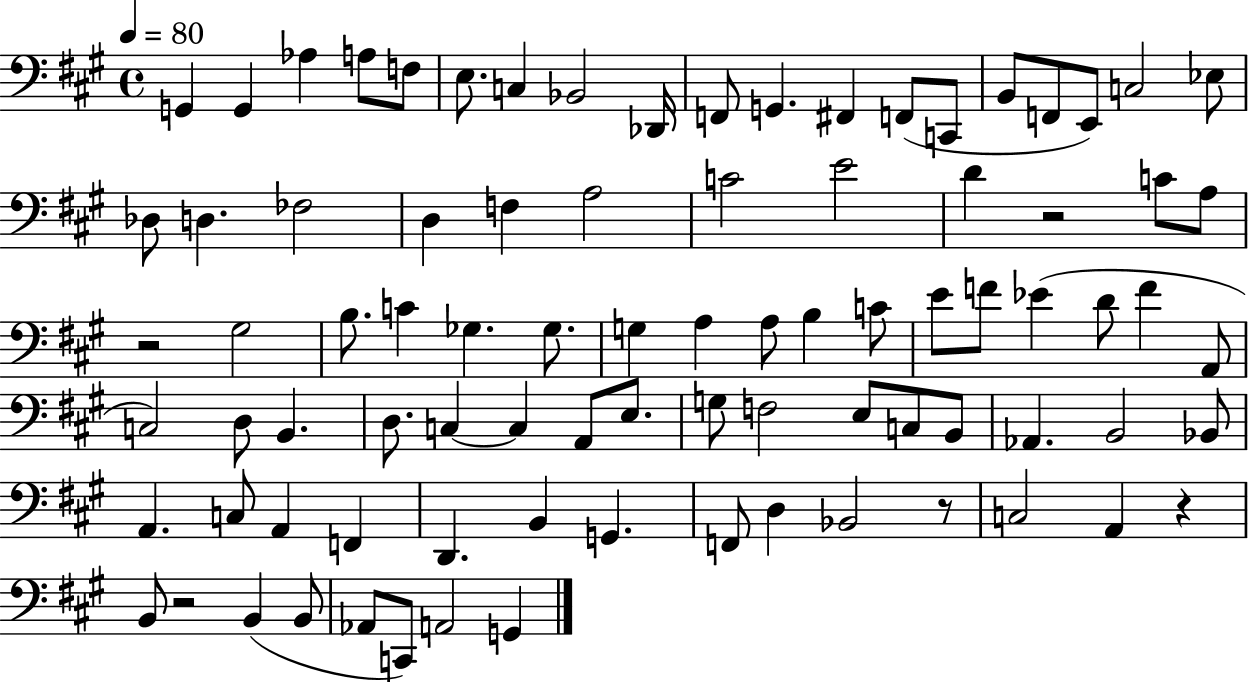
{
  \clef bass
  \time 4/4
  \defaultTimeSignature
  \key a \major
  \tempo 4 = 80
  g,4 g,4 aes4 a8 f8 | e8. c4 bes,2 des,16 | f,8 g,4. fis,4 f,8( c,8 | b,8 f,8 e,8) c2 ees8 | \break des8 d4. fes2 | d4 f4 a2 | c'2 e'2 | d'4 r2 c'8 a8 | \break r2 gis2 | b8. c'4 ges4. ges8. | g4 a4 a8 b4 c'8 | e'8 f'8 ees'4( d'8 f'4 a,8 | \break c2) d8 b,4. | d8. c4~ c4 a,8 e8. | g8 f2 e8 c8 b,8 | aes,4. b,2 bes,8 | \break a,4. c8 a,4 f,4 | d,4. b,4 g,4. | f,8 d4 bes,2 r8 | c2 a,4 r4 | \break b,8 r2 b,4( b,8 | aes,8 c,8) a,2 g,4 | \bar "|."
}